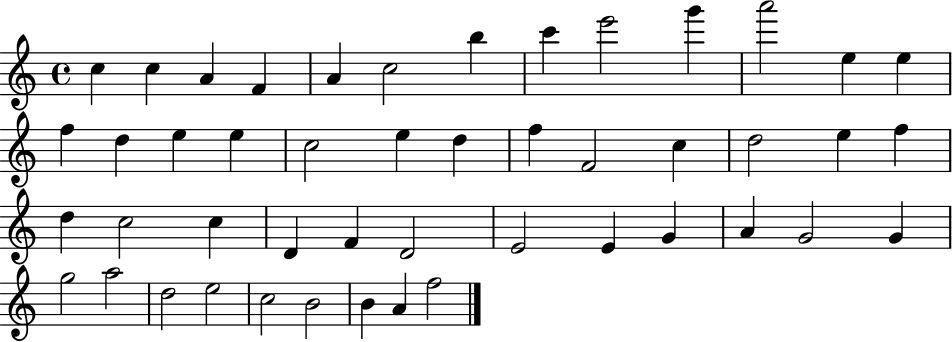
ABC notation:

X:1
T:
M:C
L:1/8
K:C
c2 c2 A2 F2 | A2 c4 b2 | c'2 e'4 g'2 | a'4 e2 e2 |
f2 d2 e2 e2 | c4 e2 d2 | f2 F4 c2 | d4 e2 f2 |
d2 c4 c2 | D2 F2 D4 | E4 E2 G2 | A2 G4 G2 |
g4 a4 | d4 e4 | c4 B4 | B2 A2 f4 |]